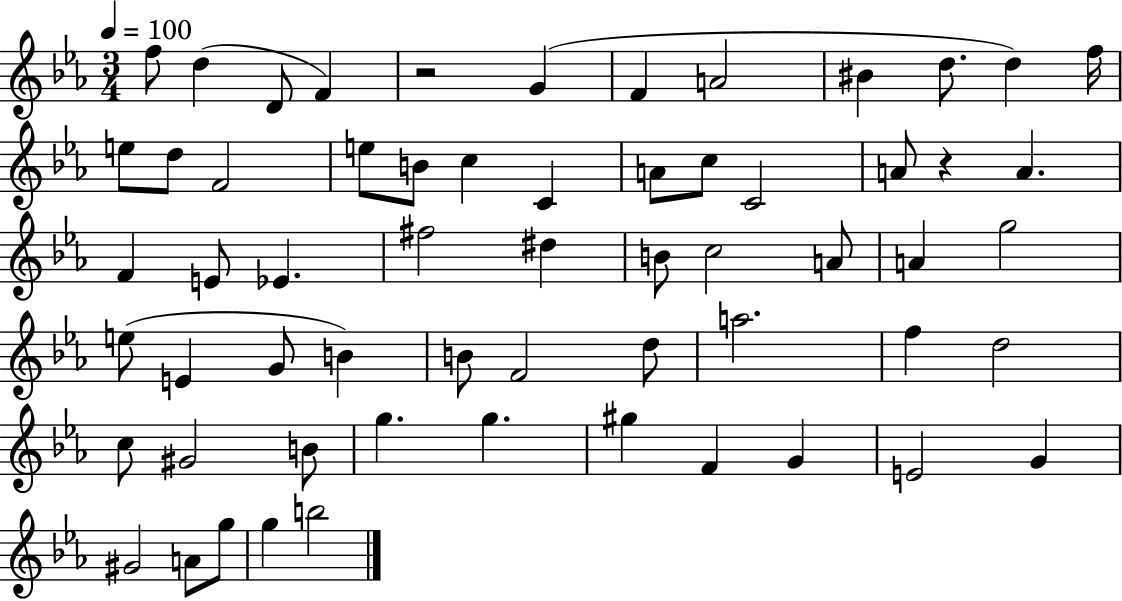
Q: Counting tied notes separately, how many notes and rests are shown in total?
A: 60